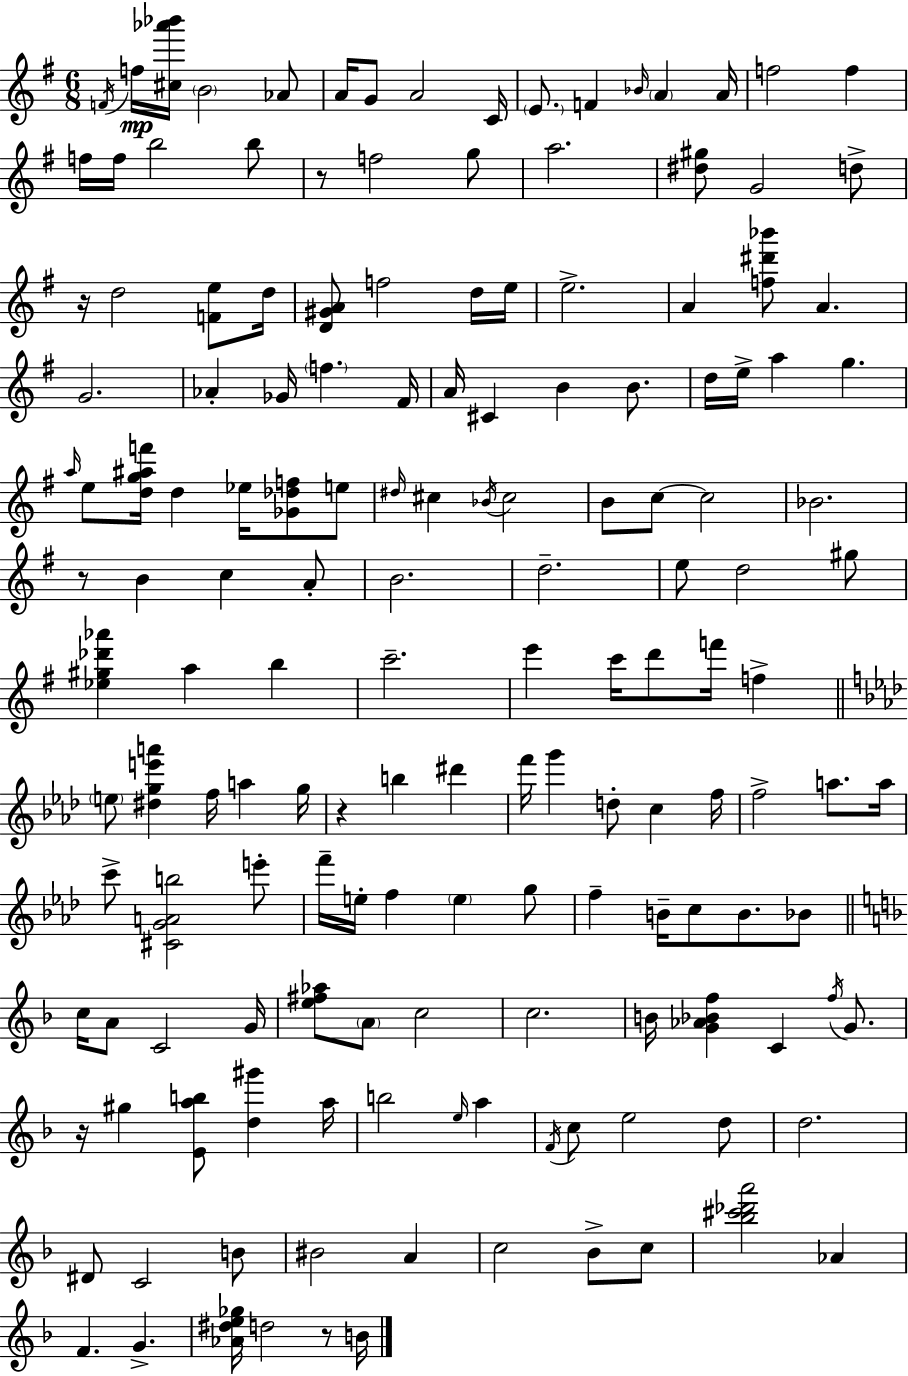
{
  \clef treble
  \numericTimeSignature
  \time 6/8
  \key e \minor
  \acciaccatura { f'16 }\mp f''16 <cis'' aes''' bes'''>16 \parenthesize b'2 aes'8 | a'16 g'8 a'2 c'16 | \parenthesize e'8. f'4 \grace { bes'16 } \parenthesize a'4 a'16 | f''2 f''4 | \break f''16 f''16 b''2 b''8 | r8 f''2 g''8 | a''2. | <dis'' gis''>8 g'2 d''8-> | \break r16 d''2 <f' e''>8 d''16 | <d' gis' a'>8 f''2 d''16 e''16 | e''2.-> | a'4 <f'' dis''' bes'''>8 a'4. | \break g'2. | aes'4-. ges'16 \parenthesize f''4. fis'16 | a'16 cis'4 b'4 b'8. | d''16 e''16-> a''4 g''4. | \break \grace { a''16 } e''8 <d'' g'' ais'' f'''>16 d''4 ees''16 <ges' des'' f''>8 e''8 | \grace { dis''16 } cis''4 \acciaccatura { bes'16 } cis''2 | b'8 c''8~ c''2 | bes'2. | \break r8 b'4 c''4 a'8-. | b'2. | d''2.-- | e''8 d''2 gis''8 | \break <ees'' gis'' des''' aes'''>4 a''4 b''4 | c'''2.-- | e'''4 c'''16 d'''8 f'''16 f''4-> | \bar "||" \break \key aes \major \parenthesize e''8 <dis'' g'' e''' a'''>4 f''16 a''4 g''16 | r4 b''4 dis'''4 | f'''16 g'''4 d''8-. c''4 f''16 | f''2-> a''8. a''16 | \break c'''8-> <cis' g' a' b''>2 e'''8-. | f'''16-- e''16-. f''4 \parenthesize e''4 g''8 | f''4-- b'16-- c''8 b'8. bes'8 | \bar "||" \break \key f \major c''16 a'8 c'2 g'16 | <e'' fis'' aes''>8 \parenthesize a'8 c''2 | c''2. | b'16 <g' aes' bes' f''>4 c'4 \acciaccatura { f''16 } g'8. | \break r16 gis''4 <e' a'' b''>8 <d'' gis'''>4 a''16 | b''2 \grace { e''16 } a''4 | \acciaccatura { f'16 } c''8 e''2 d''8 | d''2. | \break dis'8 c'2 b'8 | bis'2 a'4 | c''2 bes'8-> c''8 | <bes'' cis''' des''' a'''>2 aes'4 | \break f'4. g'4.-> | <aes' dis'' e'' ges''>16 d''2 r8 b'16 | \bar "|."
}